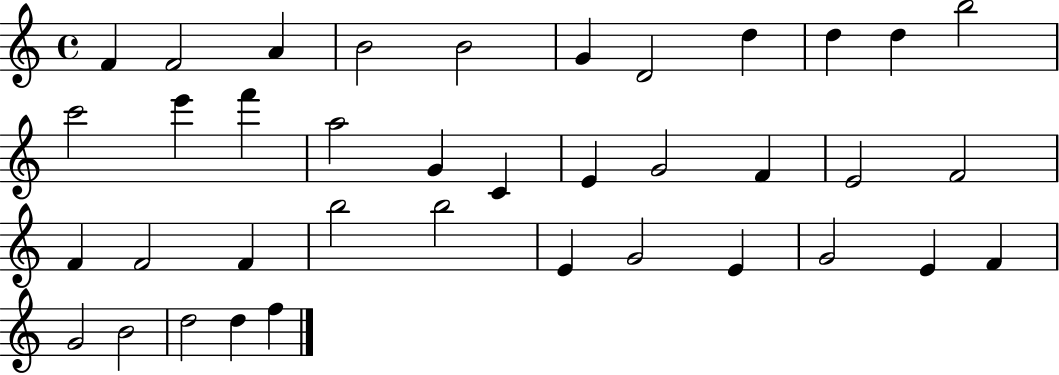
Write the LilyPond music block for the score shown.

{
  \clef treble
  \time 4/4
  \defaultTimeSignature
  \key c \major
  f'4 f'2 a'4 | b'2 b'2 | g'4 d'2 d''4 | d''4 d''4 b''2 | \break c'''2 e'''4 f'''4 | a''2 g'4 c'4 | e'4 g'2 f'4 | e'2 f'2 | \break f'4 f'2 f'4 | b''2 b''2 | e'4 g'2 e'4 | g'2 e'4 f'4 | \break g'2 b'2 | d''2 d''4 f''4 | \bar "|."
}